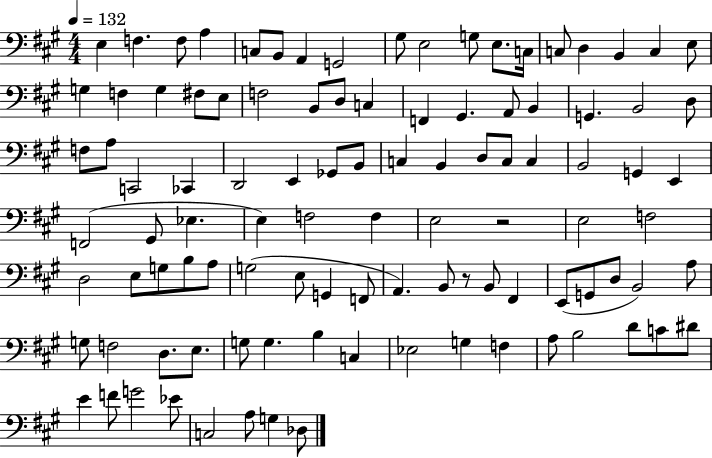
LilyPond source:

{
  \clef bass
  \numericTimeSignature
  \time 4/4
  \key a \major
  \tempo 4 = 132
  e4 f4. f8 a4 | c8 b,8 a,4 g,2 | gis8 e2 g8 e8. c16 | c8 d4 b,4 c4 e8 | \break g4 f4 g4 fis8 e8 | f2 b,8 d8 c4 | f,4 gis,4. a,8 b,4 | g,4. b,2 d8 | \break f8 a8 c,2 ces,4 | d,2 e,4 ges,8 b,8 | c4 b,4 d8 c8 c4 | b,2 g,4 e,4 | \break f,2( gis,8 ees4. | e4) f2 f4 | e2 r2 | e2 f2 | \break d2 e8 g8 b8 a8 | g2( e8 g,4 f,8 | a,4.) b,8 r8 b,8 fis,4 | e,8( g,8 d8 b,2) a8 | \break g8 f2 d8. e8. | g8 g4. b4 c4 | ees2 g4 f4 | a8 b2 d'8 c'8 dis'8 | \break e'4 f'8 g'2 ees'8 | c2 a8 g4 des8 | \bar "|."
}